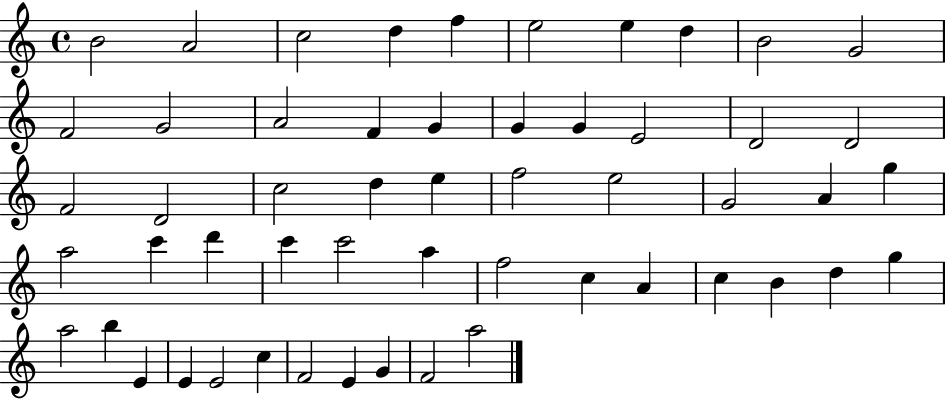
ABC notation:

X:1
T:
M:C
L:1/8
K:C
B4 A4 | c4 d2 f2 | e4 e2 d2 | B4 G4 |
F4 G4 | A4 F2 G2 | G2 G2 E4 | D4 D4 |
F4 D4 | c4 d2 e2 | f4 e4 | G4 A2 g2 |
a4 c'2 d'2 | c'2 c'4 a2 | f4 c2 A2 | c2 B2 d2 g2 |
a4 b2 E2 | E2 E4 c2 | F4 E2 G2 | F4 a4 |]